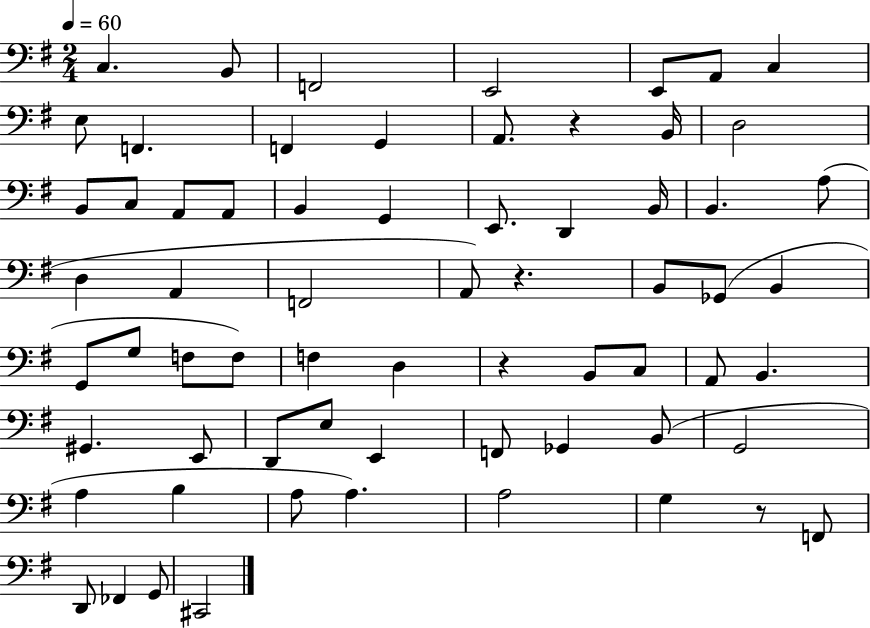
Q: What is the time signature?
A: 2/4